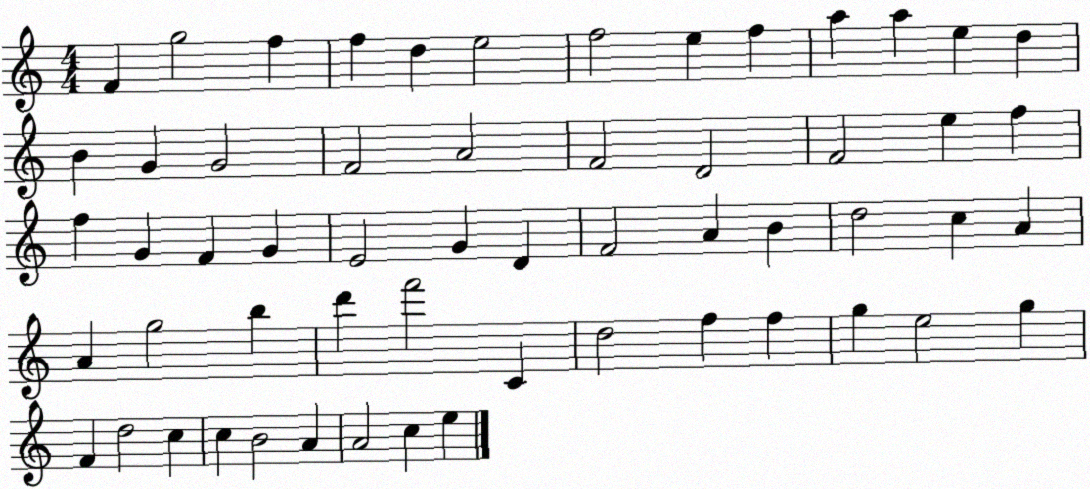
X:1
T:
M:4/4
L:1/8
K:C
F2 g4 f2 | f2 d2 e4 | f4 e2 f2 | a2 a2 e2 d2 |
B2 G2 G4 | F4 A4 | F4 D4 | F4 e2 f2 |
f2 G2 F2 G2 | E4 G2 D2 | F4 A2 B2 | d4 c2 A2 |
A2 g4 b2 | d'2 f'4 C2 | d4 f2 f2 | g2 e4 g2 |
F2 d4 c2 | c2 B4 A2 | A4 c2 e2 |]